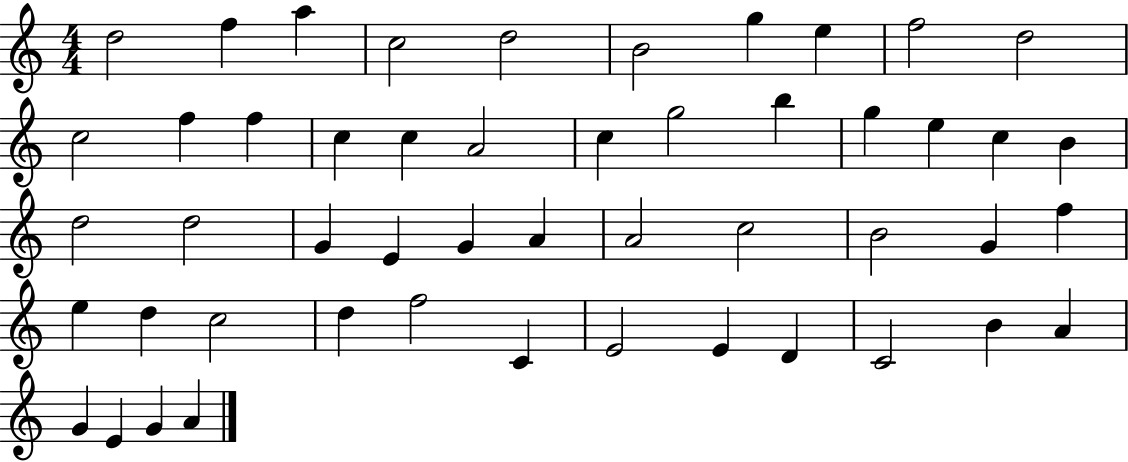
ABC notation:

X:1
T:
M:4/4
L:1/8
K:C
d4 f2 a2 | c4 d4 | B4 g2 e2 | f4 d4 |
c4 f2 f2 | c2 c2 A4 | c2 g4 b2 | g2 e2 c2 B2 |
d4 d4 | G2 E2 G2 A2 | A4 c4 | B4 G2 f2 |
e2 d2 c4 | d2 f4 C2 | E4 E2 D2 | C4 B2 A2 |
G2 E2 G2 A2 |]